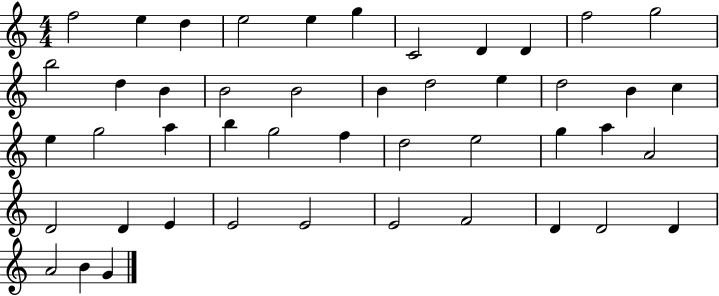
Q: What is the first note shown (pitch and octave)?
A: F5